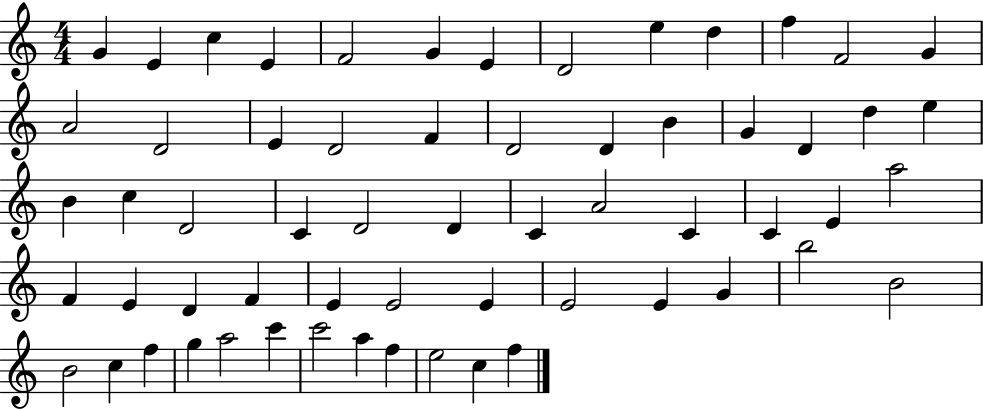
{
  \clef treble
  \numericTimeSignature
  \time 4/4
  \key c \major
  g'4 e'4 c''4 e'4 | f'2 g'4 e'4 | d'2 e''4 d''4 | f''4 f'2 g'4 | \break a'2 d'2 | e'4 d'2 f'4 | d'2 d'4 b'4 | g'4 d'4 d''4 e''4 | \break b'4 c''4 d'2 | c'4 d'2 d'4 | c'4 a'2 c'4 | c'4 e'4 a''2 | \break f'4 e'4 d'4 f'4 | e'4 e'2 e'4 | e'2 e'4 g'4 | b''2 b'2 | \break b'2 c''4 f''4 | g''4 a''2 c'''4 | c'''2 a''4 f''4 | e''2 c''4 f''4 | \break \bar "|."
}